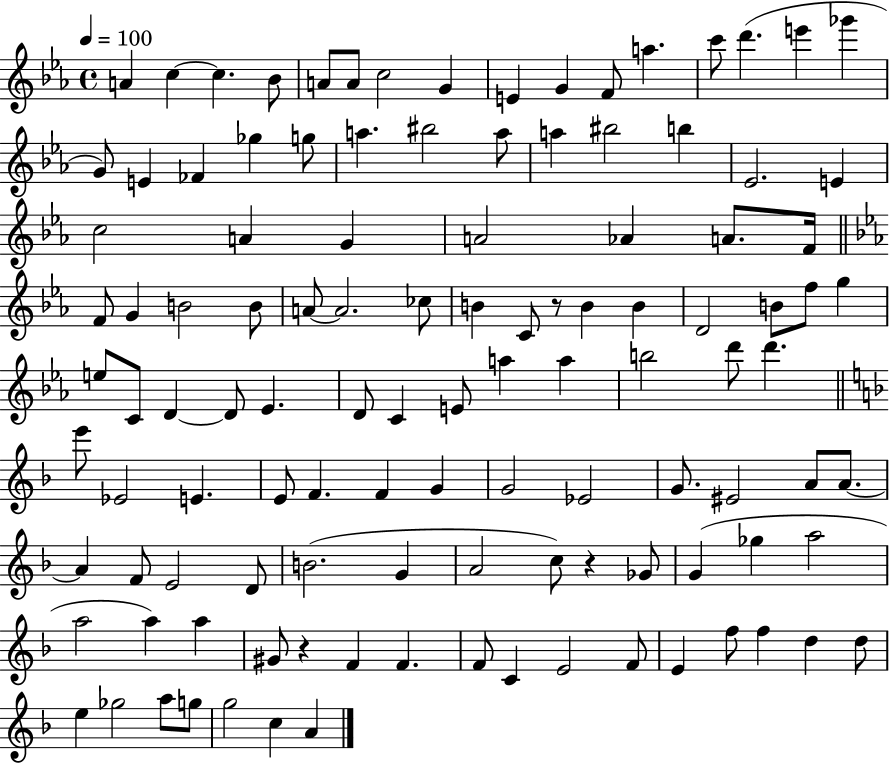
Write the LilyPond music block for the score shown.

{
  \clef treble
  \time 4/4
  \defaultTimeSignature
  \key ees \major
  \tempo 4 = 100
  a'4 c''4~ c''4. bes'8 | a'8 a'8 c''2 g'4 | e'4 g'4 f'8 a''4. | c'''8 d'''4.( e'''4 ges'''4 | \break g'8) e'4 fes'4 ges''4 g''8 | a''4. bis''2 a''8 | a''4 bis''2 b''4 | ees'2. e'4 | \break c''2 a'4 g'4 | a'2 aes'4 a'8. f'16 | \bar "||" \break \key c \minor f'8 g'4 b'2 b'8 | a'8~ a'2. ces''8 | b'4 c'8 r8 b'4 b'4 | d'2 b'8 f''8 g''4 | \break e''8 c'8 d'4~ d'8 ees'4. | d'8 c'4 e'8 a''4 a''4 | b''2 d'''8 d'''4. | \bar "||" \break \key f \major e'''8 ees'2 e'4. | e'8 f'4. f'4 g'4 | g'2 ees'2 | g'8. eis'2 a'8 a'8.~ | \break a'4 f'8 e'2 d'8 | b'2.( g'4 | a'2 c''8) r4 ges'8 | g'4( ges''4 a''2 | \break a''2 a''4) a''4 | gis'8 r4 f'4 f'4. | f'8 c'4 e'2 f'8 | e'4 f''8 f''4 d''4 d''8 | \break e''4 ges''2 a''8 g''8 | g''2 c''4 a'4 | \bar "|."
}